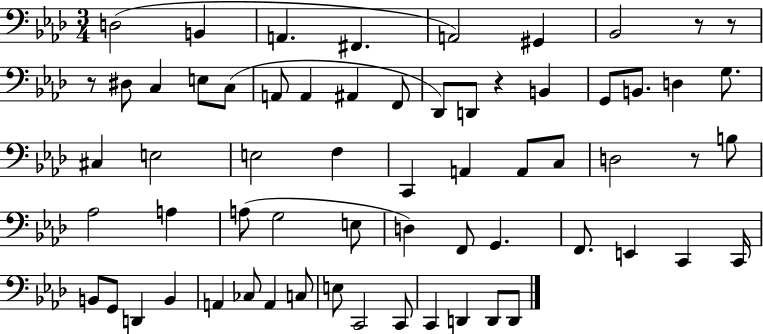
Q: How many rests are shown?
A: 5